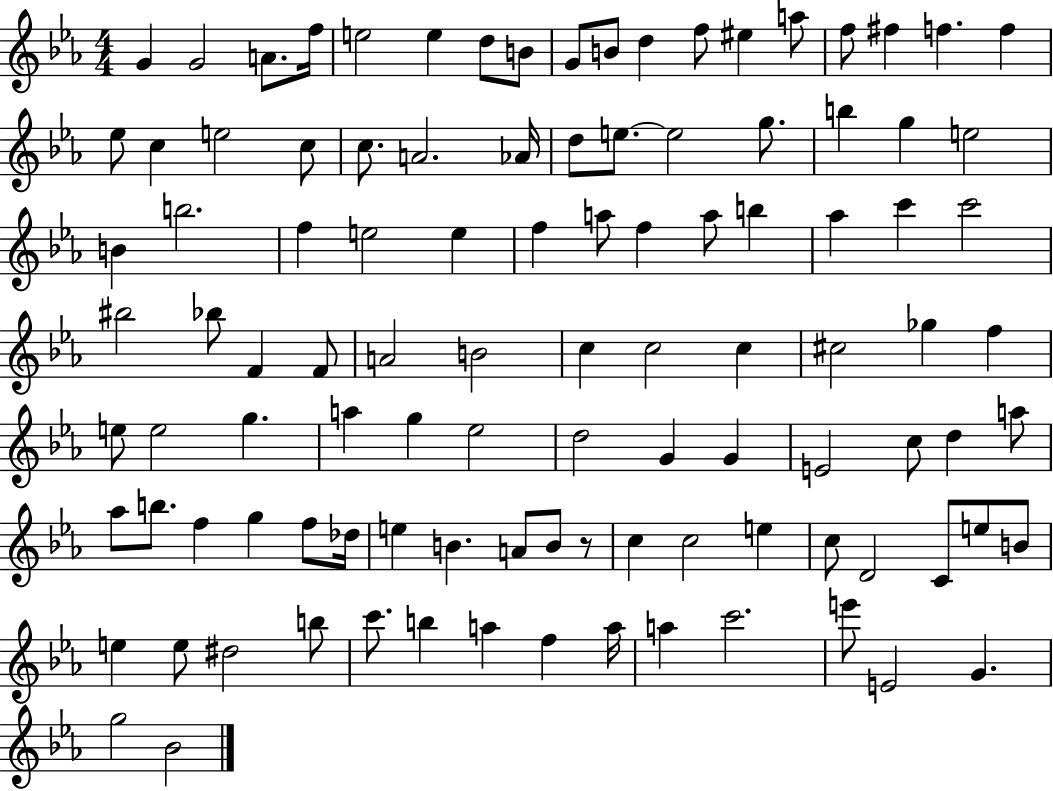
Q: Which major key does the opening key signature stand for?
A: Eb major